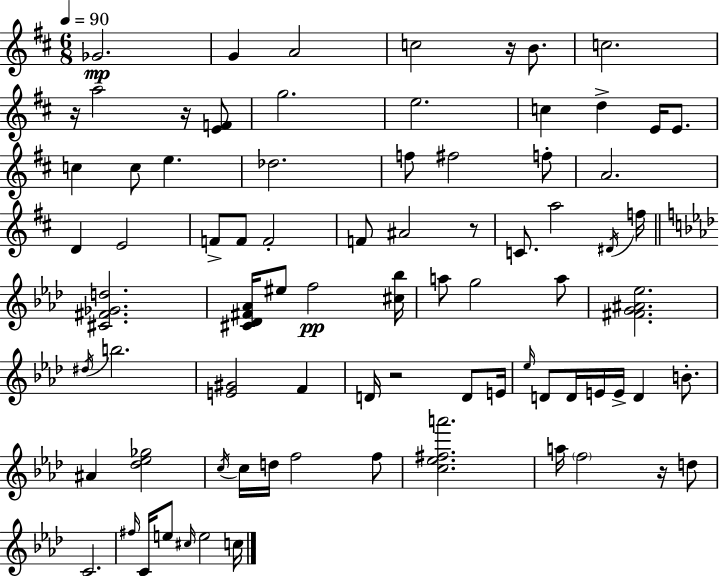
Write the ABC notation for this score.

X:1
T:
M:6/8
L:1/8
Q:1/4=90
K:D
!mp!_G6 | G2 A4 | =c4 z/2 B3/2 | =c6 |
z/2 a4 z/2 [E=F] | g6 | e6 | =c2 !accent!d2 E/2 E3/2 |
=c2 =c e3 | _d6 | =f ^f4 .=f | A6 |
D2 E4 | !accent!=F =F .=F4 | =F ^A4 z | =C3/2 a4 {/^D/2} =f/2 ||
K:Ab
[^C^F_G=d]6 | [^CD^FA]/2 ^e !pp!=f4 [^cb]/2 | =a g4 =a | [^FG^Ae]6 |
{/^d/2} =b6 | [=E^G]4 F2 | =D/2 z4 =D =E/2 | {e/2} =D =D/2 =E/2 !accent!=E/2 =D2 .=B3/2 |
^A2 [de_g]4 | {/c/2} c/2 =d/2 f4 f | [ce^f=a']6 | =a/2 f4 z/2 =d |
C6 | {^f/2} C/2 =e {^c/2} =e4 =c/2 |]